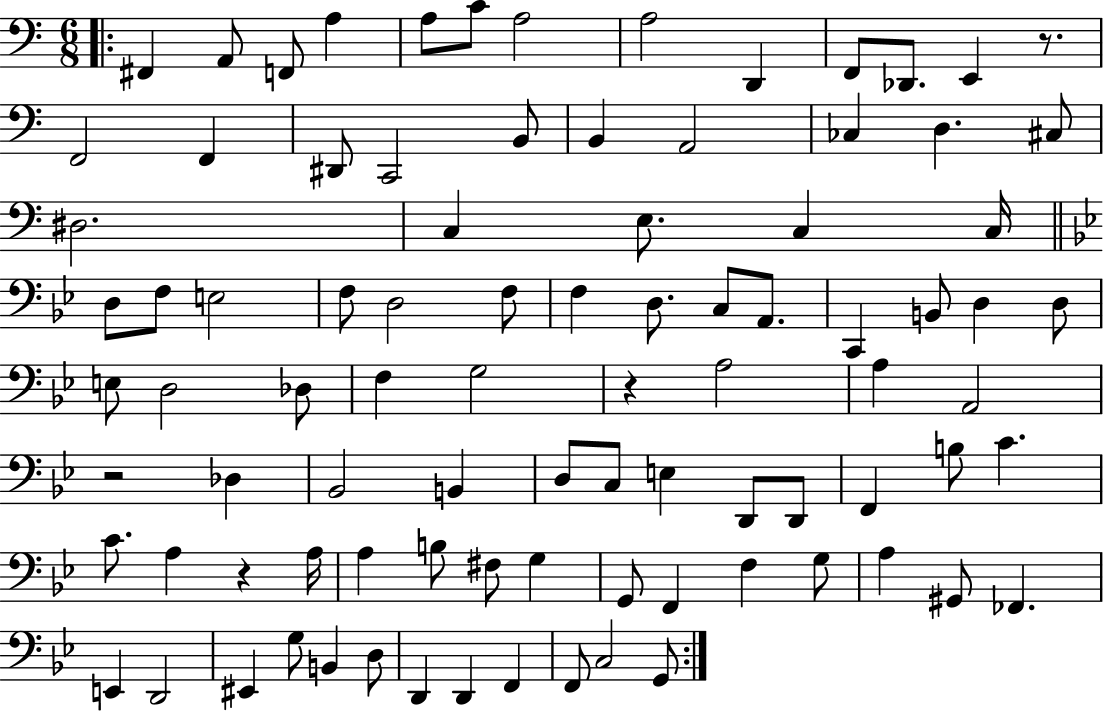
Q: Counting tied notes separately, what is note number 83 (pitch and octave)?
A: F2